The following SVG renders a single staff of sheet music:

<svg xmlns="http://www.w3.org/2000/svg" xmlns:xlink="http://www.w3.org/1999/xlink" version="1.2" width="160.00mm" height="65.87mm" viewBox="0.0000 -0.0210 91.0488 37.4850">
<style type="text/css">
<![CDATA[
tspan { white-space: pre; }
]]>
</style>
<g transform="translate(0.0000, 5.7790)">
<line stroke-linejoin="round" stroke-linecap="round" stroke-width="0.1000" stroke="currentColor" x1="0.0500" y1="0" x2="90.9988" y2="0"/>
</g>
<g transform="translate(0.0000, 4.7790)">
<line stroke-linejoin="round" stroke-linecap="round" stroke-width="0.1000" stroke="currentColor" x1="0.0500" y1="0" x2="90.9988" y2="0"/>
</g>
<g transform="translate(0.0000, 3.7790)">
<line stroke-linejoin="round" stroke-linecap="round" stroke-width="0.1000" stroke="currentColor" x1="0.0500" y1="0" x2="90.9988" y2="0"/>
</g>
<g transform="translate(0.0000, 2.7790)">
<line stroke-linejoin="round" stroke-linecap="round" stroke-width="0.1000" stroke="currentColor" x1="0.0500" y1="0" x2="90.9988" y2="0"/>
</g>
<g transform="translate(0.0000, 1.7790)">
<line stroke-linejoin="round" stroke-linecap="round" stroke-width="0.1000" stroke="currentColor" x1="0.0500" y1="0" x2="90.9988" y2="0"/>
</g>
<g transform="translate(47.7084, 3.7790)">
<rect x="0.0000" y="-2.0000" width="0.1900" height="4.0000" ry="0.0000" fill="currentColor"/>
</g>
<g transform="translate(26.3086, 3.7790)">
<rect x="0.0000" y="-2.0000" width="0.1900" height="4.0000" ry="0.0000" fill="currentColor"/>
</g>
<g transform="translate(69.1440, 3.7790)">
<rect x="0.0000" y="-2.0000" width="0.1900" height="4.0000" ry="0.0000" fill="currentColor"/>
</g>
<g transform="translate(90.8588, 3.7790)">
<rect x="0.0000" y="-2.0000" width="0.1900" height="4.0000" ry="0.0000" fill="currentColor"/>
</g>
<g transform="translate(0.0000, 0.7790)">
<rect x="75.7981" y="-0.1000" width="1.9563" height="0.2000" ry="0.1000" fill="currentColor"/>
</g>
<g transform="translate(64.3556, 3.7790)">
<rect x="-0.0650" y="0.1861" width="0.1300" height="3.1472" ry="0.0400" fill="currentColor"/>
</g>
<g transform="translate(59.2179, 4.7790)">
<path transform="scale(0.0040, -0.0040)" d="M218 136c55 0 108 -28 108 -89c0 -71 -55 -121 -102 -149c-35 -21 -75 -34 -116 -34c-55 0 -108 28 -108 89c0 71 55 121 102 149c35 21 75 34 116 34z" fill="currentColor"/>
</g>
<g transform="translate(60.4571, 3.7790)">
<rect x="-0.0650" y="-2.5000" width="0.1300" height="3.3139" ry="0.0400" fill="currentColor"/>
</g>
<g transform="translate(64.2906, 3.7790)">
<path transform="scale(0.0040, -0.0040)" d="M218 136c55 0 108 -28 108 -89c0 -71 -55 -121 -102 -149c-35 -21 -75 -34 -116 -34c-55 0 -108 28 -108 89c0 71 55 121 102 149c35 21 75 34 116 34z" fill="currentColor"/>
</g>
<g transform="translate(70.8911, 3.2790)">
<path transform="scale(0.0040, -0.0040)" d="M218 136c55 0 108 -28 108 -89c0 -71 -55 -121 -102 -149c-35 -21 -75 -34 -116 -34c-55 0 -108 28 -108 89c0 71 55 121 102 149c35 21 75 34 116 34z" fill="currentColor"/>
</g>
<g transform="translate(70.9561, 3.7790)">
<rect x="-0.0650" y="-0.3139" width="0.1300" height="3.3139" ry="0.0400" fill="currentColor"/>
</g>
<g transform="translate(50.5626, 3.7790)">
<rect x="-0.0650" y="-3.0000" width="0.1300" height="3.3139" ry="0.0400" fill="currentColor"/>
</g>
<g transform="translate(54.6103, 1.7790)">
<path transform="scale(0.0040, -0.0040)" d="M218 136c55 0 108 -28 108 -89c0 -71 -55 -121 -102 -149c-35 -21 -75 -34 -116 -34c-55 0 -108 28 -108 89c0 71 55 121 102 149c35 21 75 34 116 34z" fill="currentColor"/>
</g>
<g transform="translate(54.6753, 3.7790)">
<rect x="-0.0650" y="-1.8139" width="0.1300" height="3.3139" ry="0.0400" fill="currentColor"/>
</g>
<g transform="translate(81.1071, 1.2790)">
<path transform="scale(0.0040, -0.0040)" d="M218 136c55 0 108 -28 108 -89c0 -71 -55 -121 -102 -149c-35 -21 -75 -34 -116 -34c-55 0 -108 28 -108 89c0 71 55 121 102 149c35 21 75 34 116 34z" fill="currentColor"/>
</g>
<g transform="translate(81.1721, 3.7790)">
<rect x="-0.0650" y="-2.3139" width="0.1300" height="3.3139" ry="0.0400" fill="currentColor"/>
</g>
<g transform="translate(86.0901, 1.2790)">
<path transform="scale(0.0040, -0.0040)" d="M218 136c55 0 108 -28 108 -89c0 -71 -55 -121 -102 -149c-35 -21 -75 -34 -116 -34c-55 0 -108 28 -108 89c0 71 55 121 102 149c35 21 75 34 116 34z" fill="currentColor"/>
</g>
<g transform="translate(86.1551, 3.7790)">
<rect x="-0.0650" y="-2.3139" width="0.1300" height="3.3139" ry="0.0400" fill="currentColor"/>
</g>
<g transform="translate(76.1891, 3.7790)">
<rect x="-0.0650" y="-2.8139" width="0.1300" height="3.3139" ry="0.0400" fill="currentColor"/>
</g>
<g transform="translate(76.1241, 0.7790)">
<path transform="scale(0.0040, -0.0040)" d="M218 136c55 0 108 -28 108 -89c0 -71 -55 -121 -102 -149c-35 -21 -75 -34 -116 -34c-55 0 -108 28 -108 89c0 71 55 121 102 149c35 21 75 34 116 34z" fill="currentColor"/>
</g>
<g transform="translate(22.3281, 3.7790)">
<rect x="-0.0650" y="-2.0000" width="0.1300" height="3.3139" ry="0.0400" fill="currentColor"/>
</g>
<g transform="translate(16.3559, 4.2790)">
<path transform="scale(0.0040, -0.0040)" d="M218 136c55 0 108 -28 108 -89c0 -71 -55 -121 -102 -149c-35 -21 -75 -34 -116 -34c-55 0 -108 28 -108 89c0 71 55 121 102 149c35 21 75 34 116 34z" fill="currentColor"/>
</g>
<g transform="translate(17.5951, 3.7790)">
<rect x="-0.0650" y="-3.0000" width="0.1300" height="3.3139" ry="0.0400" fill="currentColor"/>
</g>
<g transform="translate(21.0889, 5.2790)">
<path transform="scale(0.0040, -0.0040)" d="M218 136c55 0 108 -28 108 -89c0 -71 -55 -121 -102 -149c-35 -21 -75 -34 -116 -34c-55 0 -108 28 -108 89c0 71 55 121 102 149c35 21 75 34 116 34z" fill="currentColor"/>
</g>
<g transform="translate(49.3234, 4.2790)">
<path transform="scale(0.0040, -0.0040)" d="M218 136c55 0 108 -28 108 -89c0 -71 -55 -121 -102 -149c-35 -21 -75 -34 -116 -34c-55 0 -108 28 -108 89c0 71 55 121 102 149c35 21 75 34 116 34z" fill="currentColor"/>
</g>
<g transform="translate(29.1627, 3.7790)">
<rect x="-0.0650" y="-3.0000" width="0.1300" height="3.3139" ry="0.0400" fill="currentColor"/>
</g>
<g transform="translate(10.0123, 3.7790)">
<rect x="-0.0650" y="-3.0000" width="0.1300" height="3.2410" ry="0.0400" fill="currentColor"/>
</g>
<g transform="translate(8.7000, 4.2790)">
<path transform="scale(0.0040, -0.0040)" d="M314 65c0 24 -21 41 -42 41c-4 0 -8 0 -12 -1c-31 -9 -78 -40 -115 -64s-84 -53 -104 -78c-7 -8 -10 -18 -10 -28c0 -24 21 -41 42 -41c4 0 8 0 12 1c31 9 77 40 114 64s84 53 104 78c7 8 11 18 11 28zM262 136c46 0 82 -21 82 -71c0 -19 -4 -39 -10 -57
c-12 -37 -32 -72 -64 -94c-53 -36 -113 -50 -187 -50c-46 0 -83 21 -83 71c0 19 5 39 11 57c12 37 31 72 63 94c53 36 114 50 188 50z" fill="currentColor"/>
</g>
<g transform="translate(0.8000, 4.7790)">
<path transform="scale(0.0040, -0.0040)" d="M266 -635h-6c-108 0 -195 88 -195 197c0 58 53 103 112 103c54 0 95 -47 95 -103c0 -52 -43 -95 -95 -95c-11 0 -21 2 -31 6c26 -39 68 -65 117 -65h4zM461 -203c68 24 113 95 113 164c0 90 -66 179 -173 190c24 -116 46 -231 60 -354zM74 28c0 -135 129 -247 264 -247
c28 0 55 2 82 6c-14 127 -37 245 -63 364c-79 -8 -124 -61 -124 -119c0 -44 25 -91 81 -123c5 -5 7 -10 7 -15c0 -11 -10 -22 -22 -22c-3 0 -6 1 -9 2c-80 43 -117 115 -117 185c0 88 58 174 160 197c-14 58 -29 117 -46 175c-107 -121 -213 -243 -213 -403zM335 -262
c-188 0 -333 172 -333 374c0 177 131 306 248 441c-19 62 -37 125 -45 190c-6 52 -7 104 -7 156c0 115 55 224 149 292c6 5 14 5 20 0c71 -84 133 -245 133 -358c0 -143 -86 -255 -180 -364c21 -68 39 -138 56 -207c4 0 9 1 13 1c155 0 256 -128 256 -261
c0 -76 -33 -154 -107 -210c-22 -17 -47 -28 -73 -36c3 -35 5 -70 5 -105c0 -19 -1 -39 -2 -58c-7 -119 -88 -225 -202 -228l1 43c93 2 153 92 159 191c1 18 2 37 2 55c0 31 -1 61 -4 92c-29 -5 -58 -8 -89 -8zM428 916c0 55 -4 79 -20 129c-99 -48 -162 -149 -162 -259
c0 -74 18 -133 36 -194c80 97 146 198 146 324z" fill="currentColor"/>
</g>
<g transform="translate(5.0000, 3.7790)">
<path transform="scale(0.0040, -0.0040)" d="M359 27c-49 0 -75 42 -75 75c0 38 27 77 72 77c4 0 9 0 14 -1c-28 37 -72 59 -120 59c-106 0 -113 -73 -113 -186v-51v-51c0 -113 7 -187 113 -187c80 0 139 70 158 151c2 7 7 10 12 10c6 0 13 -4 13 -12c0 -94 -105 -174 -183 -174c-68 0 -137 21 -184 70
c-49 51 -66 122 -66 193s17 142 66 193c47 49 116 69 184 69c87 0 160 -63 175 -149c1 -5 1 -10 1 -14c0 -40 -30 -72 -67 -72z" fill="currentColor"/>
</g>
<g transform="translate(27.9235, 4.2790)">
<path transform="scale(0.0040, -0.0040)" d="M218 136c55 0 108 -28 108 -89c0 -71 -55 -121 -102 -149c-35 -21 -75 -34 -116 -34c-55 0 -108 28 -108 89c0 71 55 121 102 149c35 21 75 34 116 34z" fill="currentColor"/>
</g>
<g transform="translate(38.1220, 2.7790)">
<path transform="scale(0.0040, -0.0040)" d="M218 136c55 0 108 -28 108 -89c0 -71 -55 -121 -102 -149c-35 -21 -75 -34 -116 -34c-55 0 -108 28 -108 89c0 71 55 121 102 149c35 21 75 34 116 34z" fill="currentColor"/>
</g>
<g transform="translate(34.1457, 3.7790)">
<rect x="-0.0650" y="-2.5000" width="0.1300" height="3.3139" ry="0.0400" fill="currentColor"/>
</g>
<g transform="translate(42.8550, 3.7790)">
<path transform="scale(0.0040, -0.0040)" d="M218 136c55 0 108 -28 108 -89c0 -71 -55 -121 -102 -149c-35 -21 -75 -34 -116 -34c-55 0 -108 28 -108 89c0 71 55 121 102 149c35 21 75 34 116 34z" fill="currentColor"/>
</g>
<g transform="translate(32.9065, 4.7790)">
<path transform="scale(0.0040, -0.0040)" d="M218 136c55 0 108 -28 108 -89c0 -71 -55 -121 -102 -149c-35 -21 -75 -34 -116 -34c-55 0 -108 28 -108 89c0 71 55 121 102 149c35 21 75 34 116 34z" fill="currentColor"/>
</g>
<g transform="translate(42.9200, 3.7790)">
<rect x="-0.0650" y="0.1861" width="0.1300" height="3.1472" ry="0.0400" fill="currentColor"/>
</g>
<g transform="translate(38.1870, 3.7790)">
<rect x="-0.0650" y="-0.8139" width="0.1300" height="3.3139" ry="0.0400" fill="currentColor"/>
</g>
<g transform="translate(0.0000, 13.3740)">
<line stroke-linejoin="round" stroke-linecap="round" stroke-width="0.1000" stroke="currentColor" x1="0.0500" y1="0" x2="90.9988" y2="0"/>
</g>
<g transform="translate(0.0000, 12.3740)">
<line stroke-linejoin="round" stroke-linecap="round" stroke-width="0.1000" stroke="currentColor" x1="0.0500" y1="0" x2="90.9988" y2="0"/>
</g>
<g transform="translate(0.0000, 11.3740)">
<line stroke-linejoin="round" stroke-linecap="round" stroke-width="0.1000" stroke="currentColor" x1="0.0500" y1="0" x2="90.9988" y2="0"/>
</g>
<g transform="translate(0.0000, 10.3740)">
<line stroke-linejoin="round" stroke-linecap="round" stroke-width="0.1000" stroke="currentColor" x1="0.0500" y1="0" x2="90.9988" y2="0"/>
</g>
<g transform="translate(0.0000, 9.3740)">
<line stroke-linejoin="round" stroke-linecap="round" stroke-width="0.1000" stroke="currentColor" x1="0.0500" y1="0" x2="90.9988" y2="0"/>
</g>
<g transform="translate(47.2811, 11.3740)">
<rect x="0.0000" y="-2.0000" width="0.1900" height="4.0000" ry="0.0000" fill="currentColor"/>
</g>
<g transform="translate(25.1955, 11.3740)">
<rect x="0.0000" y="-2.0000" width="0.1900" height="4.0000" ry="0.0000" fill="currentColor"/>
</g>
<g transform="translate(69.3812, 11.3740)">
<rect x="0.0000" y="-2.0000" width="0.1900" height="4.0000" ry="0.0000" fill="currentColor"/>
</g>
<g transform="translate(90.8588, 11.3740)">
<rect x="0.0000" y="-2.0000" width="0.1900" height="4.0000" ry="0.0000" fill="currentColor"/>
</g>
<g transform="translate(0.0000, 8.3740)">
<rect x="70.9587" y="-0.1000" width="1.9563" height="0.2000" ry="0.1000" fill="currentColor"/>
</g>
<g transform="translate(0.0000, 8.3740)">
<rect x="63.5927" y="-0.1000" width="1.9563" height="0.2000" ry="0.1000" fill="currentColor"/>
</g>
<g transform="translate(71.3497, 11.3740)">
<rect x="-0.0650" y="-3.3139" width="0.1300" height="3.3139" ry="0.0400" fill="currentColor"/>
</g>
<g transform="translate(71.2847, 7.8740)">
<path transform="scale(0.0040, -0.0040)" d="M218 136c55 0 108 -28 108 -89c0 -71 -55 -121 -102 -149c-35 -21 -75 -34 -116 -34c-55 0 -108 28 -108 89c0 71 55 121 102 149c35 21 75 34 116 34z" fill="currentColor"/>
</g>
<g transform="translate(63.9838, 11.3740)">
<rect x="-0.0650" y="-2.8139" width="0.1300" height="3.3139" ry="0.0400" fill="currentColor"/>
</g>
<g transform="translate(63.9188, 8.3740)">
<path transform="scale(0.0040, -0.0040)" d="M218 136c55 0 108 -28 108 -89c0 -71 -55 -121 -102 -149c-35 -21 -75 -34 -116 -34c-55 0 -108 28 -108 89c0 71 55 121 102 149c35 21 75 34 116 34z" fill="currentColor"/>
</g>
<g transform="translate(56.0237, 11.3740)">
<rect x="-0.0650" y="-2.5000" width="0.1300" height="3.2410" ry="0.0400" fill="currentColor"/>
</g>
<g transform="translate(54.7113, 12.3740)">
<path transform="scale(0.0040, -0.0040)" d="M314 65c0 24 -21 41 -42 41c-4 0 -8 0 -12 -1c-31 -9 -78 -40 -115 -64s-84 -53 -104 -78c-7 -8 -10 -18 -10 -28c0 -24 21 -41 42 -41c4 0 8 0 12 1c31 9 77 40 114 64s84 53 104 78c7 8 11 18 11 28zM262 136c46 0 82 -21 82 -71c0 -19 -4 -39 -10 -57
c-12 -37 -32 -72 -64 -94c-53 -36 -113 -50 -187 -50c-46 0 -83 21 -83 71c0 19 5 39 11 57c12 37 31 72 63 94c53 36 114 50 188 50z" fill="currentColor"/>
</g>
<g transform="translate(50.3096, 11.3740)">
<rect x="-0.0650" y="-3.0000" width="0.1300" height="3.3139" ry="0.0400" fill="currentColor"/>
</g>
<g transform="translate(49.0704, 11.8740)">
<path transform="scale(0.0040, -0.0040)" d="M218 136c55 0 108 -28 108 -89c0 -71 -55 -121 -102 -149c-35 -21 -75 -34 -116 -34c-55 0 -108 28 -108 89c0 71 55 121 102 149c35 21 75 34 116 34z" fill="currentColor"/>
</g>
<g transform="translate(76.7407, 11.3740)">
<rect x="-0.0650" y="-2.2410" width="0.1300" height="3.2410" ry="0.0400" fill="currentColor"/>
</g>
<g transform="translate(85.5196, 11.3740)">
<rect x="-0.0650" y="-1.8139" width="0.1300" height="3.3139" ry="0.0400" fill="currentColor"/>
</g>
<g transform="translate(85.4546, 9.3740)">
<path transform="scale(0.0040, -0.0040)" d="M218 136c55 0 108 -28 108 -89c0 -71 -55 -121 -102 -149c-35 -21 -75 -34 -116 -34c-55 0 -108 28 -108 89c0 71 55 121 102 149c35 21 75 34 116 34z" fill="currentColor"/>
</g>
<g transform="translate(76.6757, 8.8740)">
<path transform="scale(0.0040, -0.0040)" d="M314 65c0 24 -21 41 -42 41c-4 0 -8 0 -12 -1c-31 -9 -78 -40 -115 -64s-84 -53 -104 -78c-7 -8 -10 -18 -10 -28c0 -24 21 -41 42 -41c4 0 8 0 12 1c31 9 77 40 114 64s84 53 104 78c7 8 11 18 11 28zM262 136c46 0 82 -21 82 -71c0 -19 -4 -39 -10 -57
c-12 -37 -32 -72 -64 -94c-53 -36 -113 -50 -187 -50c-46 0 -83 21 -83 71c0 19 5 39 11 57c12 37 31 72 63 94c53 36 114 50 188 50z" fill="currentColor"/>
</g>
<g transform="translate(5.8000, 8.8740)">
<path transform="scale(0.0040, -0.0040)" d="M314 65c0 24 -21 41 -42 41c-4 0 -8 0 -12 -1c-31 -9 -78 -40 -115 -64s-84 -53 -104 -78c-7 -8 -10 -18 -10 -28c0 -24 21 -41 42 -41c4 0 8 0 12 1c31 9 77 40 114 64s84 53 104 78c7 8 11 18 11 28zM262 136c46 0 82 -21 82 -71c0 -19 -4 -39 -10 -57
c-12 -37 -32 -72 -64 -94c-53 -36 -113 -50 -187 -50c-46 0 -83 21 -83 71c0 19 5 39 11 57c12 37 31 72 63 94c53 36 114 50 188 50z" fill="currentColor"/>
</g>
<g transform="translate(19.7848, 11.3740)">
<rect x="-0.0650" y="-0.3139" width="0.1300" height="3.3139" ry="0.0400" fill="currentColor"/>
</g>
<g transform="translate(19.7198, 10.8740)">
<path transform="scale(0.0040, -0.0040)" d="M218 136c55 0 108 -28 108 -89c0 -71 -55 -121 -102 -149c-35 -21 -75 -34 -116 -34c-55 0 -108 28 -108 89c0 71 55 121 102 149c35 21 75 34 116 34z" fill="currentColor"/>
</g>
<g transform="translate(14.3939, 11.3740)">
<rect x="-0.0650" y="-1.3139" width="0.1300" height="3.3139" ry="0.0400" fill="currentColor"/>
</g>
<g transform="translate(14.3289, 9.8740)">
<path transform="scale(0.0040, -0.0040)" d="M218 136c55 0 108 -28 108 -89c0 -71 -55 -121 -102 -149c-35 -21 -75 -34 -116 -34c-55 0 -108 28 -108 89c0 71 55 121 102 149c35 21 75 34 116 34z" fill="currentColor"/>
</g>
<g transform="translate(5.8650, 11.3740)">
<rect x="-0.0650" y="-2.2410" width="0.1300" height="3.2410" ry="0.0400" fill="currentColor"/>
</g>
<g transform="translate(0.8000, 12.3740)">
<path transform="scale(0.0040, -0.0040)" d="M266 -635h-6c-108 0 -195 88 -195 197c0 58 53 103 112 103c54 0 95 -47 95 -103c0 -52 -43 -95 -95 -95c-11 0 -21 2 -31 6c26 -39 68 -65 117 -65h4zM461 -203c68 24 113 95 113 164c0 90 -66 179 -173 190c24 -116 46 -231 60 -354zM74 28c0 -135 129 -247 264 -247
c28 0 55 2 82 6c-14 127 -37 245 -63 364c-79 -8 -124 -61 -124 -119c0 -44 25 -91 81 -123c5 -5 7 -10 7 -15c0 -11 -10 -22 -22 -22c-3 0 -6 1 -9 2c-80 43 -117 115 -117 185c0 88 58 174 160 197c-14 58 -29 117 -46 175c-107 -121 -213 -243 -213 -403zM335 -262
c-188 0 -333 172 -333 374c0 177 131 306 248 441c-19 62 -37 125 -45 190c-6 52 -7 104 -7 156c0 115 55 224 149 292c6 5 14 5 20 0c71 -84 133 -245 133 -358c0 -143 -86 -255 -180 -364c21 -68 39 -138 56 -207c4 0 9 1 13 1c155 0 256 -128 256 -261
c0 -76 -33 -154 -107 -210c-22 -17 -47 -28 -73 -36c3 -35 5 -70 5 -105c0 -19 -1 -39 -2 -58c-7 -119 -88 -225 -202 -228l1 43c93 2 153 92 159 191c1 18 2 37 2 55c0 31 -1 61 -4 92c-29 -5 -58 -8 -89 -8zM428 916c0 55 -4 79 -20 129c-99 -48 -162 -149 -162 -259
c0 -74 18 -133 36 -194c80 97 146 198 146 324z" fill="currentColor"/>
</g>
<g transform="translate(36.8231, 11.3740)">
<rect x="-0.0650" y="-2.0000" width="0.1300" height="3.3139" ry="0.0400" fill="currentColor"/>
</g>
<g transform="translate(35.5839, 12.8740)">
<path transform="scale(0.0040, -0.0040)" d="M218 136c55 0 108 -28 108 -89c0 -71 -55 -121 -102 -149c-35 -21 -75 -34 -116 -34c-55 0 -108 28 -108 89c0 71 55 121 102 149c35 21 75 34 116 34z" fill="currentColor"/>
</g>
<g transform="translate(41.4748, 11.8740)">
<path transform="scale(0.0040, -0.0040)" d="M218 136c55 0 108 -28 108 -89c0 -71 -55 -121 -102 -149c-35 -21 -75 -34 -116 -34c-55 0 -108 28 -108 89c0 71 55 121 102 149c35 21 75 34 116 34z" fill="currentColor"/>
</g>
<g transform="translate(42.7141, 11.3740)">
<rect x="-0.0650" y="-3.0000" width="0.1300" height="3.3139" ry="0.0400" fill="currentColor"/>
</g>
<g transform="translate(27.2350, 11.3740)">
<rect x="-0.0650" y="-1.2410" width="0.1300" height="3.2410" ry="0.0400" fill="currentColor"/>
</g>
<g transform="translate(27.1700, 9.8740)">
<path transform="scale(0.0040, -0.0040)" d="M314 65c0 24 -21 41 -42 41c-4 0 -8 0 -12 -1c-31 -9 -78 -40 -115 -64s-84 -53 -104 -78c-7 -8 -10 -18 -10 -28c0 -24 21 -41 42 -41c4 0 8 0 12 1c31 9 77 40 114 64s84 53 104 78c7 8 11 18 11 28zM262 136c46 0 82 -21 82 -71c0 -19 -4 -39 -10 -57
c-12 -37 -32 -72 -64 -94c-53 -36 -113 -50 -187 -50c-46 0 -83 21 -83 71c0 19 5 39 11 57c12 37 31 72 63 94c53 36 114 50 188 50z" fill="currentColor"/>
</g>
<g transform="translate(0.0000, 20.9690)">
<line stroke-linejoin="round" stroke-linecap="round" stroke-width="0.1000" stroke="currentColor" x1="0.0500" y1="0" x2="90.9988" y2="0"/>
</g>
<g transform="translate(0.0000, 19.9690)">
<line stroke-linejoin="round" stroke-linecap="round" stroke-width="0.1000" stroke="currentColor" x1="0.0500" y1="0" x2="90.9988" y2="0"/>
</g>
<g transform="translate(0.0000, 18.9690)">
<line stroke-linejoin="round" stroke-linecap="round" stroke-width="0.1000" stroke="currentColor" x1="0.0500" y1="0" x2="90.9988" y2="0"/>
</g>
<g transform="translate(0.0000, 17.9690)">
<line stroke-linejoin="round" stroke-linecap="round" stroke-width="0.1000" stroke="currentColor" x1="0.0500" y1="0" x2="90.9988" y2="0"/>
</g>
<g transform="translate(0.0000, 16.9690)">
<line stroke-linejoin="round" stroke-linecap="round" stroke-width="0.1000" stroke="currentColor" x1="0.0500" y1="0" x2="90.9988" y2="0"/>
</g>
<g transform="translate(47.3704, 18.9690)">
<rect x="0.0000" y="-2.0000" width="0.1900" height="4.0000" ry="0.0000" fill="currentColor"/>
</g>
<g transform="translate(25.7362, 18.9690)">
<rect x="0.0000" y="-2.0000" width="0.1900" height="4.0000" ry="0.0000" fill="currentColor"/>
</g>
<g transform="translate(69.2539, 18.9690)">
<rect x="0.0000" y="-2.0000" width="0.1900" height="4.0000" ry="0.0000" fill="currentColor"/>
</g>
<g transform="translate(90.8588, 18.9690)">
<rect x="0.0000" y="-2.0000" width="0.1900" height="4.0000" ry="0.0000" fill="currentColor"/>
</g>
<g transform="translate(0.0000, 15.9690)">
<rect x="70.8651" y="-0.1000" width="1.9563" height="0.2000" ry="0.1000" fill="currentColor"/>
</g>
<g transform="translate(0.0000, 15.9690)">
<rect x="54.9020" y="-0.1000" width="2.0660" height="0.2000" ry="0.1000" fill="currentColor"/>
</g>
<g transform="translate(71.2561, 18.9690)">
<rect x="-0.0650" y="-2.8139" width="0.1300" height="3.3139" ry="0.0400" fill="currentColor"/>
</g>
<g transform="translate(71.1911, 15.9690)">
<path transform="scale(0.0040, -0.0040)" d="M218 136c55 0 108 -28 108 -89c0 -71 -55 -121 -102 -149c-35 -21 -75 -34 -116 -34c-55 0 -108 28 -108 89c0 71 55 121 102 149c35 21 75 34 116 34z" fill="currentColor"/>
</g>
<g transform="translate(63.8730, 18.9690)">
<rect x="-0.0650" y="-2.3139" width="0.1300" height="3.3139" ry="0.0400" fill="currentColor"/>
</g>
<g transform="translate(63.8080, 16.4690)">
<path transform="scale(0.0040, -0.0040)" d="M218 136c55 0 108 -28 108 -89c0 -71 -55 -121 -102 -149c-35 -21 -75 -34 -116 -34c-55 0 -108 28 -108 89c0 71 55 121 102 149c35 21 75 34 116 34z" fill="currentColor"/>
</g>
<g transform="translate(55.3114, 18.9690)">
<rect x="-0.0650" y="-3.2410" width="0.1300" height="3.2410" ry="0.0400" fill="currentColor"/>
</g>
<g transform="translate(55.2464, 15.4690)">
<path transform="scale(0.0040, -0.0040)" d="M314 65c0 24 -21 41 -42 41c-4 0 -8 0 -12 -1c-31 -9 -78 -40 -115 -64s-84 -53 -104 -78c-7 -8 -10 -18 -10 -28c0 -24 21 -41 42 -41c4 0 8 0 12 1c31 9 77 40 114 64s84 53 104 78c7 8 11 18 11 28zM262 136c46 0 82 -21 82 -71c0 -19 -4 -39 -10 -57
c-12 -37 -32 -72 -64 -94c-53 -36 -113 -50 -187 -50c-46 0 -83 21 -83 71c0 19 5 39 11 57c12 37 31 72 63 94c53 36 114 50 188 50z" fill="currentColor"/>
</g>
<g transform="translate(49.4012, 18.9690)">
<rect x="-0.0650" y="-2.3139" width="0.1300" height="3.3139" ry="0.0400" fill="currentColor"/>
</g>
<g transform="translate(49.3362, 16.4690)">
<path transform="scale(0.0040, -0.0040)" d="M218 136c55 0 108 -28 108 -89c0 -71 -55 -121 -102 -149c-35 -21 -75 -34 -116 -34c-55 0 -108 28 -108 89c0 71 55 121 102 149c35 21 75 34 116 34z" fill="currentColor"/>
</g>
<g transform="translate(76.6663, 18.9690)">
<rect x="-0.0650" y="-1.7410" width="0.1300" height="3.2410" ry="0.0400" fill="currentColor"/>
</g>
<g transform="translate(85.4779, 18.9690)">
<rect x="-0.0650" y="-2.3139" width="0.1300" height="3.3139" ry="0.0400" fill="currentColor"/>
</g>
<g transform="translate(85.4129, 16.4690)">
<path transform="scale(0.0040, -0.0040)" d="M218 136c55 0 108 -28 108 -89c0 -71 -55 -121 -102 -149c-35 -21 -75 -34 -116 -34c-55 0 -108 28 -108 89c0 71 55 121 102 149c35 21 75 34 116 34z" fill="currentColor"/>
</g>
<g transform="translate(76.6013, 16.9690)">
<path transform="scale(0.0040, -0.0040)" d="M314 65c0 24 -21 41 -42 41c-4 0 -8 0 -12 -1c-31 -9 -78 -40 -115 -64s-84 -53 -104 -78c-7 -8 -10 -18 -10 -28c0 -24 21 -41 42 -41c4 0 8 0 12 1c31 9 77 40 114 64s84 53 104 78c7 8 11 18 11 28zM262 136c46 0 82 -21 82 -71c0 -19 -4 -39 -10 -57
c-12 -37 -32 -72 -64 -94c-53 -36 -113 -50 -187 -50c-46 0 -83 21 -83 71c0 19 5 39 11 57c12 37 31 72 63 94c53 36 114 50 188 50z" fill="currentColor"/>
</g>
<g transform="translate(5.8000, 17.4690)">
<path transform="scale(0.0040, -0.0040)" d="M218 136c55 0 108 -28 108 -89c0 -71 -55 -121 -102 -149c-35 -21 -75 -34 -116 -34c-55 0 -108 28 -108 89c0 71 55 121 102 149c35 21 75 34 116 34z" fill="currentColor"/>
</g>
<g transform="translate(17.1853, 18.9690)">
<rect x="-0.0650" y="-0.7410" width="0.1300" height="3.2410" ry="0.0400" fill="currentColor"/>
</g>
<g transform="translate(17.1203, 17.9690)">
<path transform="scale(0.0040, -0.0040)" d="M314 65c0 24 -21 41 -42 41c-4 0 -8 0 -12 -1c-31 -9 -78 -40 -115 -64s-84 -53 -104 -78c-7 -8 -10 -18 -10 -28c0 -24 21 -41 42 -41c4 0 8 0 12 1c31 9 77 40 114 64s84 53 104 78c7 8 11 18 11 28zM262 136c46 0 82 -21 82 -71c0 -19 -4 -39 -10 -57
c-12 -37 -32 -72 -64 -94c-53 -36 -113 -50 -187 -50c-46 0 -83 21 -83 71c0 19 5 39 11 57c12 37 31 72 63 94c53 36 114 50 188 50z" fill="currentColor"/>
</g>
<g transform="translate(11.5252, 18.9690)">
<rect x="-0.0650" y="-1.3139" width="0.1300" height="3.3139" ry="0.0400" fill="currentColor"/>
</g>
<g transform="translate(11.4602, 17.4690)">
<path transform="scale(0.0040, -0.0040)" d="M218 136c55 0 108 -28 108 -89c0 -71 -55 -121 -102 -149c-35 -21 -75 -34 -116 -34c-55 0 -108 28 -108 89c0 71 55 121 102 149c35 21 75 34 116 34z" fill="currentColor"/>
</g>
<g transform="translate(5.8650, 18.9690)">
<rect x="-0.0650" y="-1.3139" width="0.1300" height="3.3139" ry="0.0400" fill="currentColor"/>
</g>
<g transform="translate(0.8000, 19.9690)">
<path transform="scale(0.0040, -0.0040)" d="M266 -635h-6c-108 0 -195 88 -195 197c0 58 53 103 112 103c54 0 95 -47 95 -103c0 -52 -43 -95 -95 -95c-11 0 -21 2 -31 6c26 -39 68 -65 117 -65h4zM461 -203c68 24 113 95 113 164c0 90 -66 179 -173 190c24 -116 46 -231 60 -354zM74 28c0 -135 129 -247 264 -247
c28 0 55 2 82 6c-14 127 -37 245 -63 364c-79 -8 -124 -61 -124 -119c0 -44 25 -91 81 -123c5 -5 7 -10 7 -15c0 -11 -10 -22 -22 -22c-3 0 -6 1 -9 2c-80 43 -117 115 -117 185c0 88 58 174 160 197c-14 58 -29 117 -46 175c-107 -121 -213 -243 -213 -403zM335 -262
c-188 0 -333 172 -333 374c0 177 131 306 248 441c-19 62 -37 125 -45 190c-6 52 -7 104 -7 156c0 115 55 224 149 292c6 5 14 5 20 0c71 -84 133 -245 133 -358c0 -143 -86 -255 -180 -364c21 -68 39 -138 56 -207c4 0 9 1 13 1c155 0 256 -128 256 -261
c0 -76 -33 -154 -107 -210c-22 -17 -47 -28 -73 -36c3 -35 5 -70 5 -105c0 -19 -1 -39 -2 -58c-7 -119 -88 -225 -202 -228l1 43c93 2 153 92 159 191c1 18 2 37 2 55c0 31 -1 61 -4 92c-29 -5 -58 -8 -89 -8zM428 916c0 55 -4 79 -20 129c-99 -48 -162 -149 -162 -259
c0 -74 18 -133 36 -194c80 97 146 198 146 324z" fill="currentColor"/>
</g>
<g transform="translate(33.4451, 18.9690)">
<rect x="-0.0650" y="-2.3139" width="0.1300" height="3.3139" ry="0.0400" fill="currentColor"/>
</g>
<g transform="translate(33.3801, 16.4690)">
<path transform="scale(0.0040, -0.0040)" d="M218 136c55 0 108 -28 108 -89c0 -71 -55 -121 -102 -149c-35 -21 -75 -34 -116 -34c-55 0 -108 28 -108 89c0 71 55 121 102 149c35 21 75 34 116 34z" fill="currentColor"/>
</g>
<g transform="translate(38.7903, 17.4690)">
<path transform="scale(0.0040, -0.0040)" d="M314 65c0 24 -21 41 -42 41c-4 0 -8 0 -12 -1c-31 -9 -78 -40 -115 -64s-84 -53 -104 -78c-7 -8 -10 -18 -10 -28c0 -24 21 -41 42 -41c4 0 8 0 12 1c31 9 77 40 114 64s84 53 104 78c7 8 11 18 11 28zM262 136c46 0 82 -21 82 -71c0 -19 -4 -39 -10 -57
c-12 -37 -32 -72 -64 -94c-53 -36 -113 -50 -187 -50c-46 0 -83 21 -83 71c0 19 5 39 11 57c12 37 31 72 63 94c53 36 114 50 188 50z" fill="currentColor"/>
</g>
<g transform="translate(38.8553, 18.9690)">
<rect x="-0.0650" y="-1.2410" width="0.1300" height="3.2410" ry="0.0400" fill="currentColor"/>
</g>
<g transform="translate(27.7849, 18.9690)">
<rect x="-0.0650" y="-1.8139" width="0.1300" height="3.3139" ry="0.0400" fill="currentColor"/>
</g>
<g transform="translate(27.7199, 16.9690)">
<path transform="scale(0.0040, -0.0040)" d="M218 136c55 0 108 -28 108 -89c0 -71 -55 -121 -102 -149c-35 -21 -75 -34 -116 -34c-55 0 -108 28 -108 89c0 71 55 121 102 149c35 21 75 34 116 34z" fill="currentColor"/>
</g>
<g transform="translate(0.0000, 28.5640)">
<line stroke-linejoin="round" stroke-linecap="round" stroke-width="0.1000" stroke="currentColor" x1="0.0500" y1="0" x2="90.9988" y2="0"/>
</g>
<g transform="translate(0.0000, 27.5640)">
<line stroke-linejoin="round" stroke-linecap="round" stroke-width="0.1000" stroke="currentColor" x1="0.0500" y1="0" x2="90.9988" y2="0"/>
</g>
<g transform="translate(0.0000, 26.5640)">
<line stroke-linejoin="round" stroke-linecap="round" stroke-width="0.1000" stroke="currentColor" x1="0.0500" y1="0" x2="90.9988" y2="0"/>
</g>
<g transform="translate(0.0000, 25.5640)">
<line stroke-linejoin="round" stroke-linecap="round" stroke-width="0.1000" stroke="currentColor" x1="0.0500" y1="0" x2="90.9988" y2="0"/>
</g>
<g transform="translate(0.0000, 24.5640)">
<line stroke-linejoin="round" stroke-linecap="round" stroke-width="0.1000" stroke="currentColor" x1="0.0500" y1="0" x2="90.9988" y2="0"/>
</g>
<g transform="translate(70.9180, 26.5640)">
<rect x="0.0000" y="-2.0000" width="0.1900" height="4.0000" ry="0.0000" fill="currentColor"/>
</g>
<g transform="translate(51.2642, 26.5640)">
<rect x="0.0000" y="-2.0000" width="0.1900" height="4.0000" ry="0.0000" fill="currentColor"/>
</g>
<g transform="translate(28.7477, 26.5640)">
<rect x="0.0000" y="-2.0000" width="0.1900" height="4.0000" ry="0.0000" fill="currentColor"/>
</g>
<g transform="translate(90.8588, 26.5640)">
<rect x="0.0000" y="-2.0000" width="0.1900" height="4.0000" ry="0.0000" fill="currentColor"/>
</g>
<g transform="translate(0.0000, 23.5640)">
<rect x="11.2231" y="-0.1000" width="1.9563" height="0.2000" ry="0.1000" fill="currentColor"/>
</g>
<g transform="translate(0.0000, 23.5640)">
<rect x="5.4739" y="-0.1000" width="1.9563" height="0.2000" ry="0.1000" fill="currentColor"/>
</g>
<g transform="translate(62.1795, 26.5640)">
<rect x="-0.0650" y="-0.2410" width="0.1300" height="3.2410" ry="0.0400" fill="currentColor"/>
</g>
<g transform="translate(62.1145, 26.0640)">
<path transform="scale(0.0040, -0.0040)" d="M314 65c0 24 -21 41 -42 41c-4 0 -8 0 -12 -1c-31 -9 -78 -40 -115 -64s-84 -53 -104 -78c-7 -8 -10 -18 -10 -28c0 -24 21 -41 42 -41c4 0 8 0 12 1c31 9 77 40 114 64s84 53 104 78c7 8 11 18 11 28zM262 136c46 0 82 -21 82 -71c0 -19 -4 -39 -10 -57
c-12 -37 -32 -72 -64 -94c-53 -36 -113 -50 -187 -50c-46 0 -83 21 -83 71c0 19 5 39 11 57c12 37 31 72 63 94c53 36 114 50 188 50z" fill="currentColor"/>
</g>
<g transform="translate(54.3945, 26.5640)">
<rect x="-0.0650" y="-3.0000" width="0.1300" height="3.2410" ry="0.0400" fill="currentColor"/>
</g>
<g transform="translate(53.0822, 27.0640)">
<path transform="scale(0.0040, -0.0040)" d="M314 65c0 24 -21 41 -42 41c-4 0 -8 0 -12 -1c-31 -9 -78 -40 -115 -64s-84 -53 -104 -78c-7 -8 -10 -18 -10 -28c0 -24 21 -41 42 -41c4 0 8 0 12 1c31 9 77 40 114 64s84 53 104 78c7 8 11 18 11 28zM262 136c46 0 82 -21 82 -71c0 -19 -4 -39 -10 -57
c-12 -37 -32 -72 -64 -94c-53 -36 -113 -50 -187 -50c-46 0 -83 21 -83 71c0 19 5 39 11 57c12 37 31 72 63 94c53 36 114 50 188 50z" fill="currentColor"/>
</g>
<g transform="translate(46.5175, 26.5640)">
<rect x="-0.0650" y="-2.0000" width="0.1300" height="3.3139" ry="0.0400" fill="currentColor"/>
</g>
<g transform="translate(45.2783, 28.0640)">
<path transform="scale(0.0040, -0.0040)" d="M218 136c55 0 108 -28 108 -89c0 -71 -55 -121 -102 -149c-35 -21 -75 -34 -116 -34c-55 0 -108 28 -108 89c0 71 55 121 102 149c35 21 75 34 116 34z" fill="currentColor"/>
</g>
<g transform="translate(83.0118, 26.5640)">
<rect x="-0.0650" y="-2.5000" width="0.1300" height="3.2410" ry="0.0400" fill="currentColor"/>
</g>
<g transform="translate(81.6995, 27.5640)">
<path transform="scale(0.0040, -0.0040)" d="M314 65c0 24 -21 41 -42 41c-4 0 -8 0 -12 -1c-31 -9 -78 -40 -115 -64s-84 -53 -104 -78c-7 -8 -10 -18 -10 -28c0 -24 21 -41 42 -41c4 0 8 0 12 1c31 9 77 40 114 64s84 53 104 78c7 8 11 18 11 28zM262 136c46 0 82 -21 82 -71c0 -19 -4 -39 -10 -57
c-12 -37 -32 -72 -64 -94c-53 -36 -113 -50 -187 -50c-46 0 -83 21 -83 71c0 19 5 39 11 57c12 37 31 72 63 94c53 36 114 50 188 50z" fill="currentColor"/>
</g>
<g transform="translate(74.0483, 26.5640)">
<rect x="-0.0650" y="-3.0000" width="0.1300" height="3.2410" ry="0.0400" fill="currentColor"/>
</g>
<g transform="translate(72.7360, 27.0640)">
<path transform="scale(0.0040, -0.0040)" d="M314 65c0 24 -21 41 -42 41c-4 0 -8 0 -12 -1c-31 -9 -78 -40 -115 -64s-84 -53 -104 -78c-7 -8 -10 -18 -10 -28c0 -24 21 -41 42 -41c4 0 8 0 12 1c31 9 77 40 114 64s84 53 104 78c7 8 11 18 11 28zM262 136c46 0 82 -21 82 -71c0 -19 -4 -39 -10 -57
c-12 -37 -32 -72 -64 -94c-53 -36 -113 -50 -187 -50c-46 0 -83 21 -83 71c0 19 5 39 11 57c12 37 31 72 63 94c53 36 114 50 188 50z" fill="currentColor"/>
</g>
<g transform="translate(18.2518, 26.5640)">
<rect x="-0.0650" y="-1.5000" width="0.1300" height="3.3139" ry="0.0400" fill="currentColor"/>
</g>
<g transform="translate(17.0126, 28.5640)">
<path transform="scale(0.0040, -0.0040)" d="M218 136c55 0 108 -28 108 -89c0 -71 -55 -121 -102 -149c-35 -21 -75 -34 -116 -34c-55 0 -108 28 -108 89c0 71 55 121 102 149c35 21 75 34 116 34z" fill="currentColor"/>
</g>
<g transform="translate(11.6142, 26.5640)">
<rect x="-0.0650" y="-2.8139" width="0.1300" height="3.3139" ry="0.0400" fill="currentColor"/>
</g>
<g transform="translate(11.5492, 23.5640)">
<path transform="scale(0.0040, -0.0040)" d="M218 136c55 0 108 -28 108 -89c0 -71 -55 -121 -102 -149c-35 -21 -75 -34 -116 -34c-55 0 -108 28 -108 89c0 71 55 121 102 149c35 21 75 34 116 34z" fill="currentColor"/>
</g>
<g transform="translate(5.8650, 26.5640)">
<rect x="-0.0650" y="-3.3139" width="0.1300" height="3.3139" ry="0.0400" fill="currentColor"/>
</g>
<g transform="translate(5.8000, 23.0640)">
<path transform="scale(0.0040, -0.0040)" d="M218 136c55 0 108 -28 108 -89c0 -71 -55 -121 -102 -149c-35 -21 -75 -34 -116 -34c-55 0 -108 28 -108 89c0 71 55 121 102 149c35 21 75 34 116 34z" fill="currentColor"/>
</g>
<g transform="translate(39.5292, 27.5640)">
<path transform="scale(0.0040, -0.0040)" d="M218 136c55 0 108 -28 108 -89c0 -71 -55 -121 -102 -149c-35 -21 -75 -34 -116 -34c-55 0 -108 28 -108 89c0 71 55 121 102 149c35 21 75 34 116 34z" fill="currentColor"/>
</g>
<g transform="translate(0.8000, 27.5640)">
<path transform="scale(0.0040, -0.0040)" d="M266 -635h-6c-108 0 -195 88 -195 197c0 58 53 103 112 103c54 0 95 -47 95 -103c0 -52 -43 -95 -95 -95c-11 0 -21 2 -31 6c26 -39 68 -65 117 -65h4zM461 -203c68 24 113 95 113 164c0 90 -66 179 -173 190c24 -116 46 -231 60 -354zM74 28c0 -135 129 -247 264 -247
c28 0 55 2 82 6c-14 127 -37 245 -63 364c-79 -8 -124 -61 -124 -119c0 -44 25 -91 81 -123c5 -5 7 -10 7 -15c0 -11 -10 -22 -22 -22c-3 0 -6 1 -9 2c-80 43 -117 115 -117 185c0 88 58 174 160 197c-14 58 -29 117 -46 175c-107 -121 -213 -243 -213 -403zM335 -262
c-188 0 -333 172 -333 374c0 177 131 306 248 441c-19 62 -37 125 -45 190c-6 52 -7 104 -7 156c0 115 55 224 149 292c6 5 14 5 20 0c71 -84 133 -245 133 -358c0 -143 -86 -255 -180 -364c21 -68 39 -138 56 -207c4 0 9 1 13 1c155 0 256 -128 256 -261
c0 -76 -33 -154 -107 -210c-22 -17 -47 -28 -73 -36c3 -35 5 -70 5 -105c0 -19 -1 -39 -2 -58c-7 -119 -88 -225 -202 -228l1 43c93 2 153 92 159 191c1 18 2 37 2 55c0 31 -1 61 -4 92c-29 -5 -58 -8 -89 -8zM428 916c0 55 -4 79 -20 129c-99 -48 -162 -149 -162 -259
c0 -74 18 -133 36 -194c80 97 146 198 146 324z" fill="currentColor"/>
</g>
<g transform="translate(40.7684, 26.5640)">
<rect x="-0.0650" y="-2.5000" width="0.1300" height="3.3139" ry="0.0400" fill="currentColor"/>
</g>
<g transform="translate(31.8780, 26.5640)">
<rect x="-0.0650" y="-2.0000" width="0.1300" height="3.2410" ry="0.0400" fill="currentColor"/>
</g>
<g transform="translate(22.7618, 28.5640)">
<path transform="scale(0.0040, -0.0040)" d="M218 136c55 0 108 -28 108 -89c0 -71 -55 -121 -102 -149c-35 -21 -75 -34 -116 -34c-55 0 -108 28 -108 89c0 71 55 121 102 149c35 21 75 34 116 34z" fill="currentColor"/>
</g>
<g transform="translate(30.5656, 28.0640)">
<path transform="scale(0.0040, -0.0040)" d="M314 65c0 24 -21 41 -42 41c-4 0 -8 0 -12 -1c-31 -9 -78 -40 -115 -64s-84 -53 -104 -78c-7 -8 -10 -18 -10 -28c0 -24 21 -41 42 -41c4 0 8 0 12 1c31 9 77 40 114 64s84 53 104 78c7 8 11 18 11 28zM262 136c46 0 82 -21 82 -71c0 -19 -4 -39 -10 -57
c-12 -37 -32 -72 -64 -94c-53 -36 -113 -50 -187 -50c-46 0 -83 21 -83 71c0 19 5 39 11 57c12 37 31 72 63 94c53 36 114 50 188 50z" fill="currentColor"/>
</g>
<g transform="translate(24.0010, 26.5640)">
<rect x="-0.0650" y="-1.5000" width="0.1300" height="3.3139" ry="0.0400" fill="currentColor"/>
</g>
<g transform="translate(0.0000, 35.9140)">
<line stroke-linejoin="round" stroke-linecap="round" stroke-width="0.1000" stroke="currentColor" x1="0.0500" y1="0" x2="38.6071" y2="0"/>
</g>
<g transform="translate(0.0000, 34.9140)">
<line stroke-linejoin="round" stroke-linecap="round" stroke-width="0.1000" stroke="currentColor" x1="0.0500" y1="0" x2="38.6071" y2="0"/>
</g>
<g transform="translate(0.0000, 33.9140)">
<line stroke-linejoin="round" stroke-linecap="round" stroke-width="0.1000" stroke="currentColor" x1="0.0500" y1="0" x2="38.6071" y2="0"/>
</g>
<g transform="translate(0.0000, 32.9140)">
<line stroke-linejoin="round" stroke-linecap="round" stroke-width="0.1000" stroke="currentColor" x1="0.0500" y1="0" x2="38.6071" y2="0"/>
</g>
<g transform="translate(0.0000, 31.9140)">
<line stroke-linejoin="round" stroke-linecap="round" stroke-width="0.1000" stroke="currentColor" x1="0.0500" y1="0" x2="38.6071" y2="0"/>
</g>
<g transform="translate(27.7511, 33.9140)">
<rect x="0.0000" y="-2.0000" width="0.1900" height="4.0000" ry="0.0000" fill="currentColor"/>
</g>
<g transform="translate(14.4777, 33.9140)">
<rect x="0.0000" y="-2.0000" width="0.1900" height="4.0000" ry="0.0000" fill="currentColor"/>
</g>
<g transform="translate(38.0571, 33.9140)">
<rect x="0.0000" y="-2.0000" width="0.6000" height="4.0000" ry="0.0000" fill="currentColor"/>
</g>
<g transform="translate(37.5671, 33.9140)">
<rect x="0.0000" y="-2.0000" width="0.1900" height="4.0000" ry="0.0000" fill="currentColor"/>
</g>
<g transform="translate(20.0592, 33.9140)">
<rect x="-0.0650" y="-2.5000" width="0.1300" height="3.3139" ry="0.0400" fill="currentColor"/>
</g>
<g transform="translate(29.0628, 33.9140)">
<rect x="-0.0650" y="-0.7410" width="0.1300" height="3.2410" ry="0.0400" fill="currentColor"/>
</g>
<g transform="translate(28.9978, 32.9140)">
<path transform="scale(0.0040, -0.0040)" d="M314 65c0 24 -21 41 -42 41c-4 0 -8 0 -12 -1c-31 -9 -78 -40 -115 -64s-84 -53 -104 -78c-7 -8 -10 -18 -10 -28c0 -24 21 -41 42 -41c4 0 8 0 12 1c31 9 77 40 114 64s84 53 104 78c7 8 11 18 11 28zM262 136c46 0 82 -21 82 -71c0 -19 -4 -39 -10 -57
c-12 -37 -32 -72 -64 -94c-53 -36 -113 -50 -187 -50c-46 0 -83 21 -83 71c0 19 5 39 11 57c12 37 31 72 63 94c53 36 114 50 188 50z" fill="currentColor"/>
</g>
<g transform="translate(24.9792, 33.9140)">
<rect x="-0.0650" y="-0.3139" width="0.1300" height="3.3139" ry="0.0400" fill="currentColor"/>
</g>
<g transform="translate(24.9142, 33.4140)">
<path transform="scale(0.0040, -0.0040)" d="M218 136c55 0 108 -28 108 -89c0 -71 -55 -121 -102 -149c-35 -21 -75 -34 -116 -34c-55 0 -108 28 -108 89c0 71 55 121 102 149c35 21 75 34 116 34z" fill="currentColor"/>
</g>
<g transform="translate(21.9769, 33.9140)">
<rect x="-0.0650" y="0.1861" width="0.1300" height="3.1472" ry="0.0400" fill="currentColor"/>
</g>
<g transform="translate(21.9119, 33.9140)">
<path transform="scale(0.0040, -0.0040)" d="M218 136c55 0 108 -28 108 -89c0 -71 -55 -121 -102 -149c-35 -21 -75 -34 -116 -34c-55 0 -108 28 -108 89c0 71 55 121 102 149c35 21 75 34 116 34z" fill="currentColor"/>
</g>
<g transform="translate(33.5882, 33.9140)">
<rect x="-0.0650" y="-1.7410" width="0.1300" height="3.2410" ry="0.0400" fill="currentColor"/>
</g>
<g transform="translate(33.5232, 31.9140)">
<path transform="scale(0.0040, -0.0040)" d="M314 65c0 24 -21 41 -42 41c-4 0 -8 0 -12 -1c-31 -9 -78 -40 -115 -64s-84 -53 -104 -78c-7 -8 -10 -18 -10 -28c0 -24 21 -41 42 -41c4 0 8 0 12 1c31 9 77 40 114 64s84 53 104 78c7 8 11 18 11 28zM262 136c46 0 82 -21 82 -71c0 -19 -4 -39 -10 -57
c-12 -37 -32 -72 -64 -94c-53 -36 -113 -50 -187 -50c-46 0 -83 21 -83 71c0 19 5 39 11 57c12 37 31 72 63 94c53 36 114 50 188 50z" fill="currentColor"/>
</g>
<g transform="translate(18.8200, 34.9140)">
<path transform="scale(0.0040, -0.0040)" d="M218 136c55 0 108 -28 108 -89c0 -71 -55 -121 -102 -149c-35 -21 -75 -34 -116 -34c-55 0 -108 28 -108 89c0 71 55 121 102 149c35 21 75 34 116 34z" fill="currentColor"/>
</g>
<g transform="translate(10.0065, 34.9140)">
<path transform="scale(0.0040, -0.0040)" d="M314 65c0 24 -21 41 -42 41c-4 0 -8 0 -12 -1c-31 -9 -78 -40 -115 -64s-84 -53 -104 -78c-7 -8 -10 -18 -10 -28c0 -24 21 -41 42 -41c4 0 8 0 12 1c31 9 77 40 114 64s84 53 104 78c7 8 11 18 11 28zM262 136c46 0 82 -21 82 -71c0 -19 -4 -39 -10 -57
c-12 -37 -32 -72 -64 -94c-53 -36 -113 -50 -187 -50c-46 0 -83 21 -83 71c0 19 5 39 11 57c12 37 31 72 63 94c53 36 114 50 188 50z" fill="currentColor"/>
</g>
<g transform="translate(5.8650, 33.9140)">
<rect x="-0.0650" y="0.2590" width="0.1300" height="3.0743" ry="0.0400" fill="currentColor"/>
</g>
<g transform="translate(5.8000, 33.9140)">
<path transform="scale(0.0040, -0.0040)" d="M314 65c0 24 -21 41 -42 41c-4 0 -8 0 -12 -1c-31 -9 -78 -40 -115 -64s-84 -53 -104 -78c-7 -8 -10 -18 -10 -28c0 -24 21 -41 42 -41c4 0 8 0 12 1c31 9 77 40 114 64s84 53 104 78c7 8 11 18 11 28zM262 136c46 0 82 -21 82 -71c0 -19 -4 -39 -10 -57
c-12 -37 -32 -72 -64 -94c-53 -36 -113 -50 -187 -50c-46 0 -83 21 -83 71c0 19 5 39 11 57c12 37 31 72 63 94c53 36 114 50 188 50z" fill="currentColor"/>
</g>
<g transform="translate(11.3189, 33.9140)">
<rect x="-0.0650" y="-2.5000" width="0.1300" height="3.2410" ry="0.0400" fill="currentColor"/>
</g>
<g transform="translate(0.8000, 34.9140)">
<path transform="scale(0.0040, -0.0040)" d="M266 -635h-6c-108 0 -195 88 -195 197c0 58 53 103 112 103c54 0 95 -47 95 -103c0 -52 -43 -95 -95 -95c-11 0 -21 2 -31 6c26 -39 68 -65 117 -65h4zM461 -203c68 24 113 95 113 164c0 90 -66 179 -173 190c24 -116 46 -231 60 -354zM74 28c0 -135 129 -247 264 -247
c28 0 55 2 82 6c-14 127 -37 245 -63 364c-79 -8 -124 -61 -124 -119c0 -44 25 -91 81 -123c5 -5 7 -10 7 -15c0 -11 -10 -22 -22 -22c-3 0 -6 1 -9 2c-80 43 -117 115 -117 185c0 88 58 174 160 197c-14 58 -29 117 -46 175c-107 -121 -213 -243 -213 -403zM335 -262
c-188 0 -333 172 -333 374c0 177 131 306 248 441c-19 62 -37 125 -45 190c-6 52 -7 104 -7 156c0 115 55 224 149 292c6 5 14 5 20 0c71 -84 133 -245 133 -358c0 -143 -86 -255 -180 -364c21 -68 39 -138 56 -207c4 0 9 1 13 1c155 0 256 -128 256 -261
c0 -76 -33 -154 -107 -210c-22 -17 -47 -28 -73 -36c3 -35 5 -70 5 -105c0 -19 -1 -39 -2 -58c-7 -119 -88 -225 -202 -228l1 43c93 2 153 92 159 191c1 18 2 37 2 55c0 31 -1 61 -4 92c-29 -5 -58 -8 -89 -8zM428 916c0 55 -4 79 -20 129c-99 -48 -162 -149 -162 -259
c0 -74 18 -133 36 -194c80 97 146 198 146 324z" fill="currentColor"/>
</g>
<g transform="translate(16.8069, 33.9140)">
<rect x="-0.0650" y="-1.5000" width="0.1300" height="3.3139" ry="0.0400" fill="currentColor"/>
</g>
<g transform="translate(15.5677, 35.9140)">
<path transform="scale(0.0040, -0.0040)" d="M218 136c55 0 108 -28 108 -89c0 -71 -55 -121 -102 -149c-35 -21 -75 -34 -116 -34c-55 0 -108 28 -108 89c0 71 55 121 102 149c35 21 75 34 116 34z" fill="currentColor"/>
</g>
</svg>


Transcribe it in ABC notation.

X:1
T:
M:C
L:1/8
K:C
A4 A2 F2 | A2 G2 d2 B2 | A2 f2 G2 B2 | c2 a2 g2 g2 |
g4 e2 c2 | e4 F2 A2 | A2 G4 a2 | b2 g4 f2 |
e2 e2 d4 | f2 g2 e4 | g2 b4 g2 | a2 f4 g2 |
b2 a2 E2 E2 | F4 G2 F2 | A4 c4 | A4 G4 |
B4 G4 | E2 G2 B2 c2 | d4 f4 |]